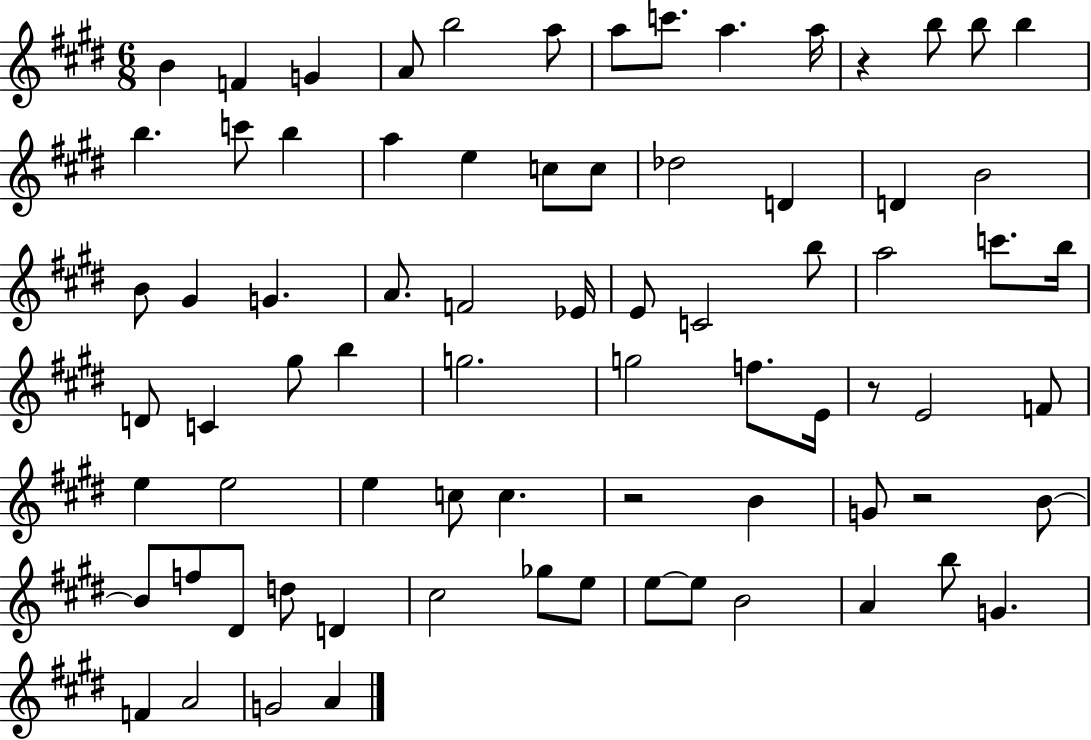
X:1
T:
M:6/8
L:1/8
K:E
B2 =F2 =G2 | A b4 a | a =c'3/2 a3 a/2 | z2 b b b2 |
b3 =c' b2 | a2 e2 =c =c | _d4 =D2 | =D2 B4 |
B G2 =G3 | A3/2 =F4 _E/2 | E =C4 b | a4 =c'3/2 b/2 |
=D =C2 g b2 | =g6 | =g4 =f3/2 E/2 | z E4 =F |
e2 e4 | e2 =c =c3 | z4 B2 | =G z4 B- |
B =f D =d =D2 | c4 _g e | e- e B4 | A2 b =G3 |
=F2 A4 | =G4 A2 |]